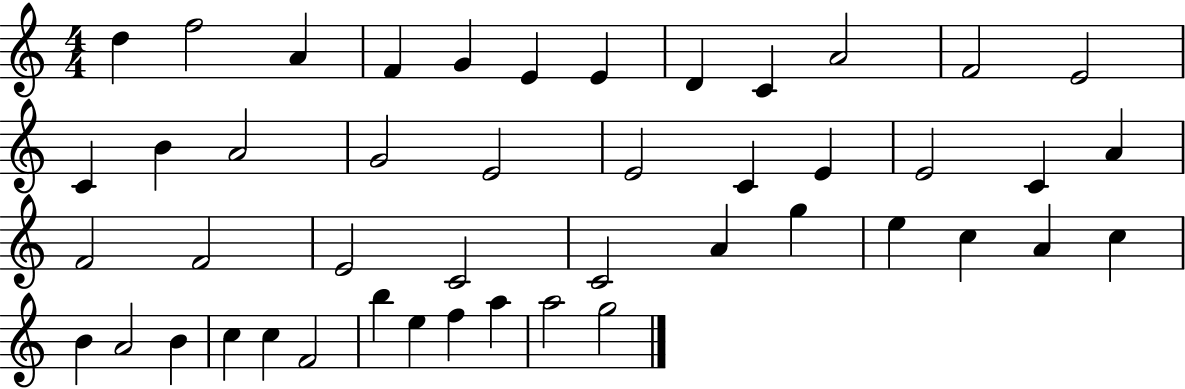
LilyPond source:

{
  \clef treble
  \numericTimeSignature
  \time 4/4
  \key c \major
  d''4 f''2 a'4 | f'4 g'4 e'4 e'4 | d'4 c'4 a'2 | f'2 e'2 | \break c'4 b'4 a'2 | g'2 e'2 | e'2 c'4 e'4 | e'2 c'4 a'4 | \break f'2 f'2 | e'2 c'2 | c'2 a'4 g''4 | e''4 c''4 a'4 c''4 | \break b'4 a'2 b'4 | c''4 c''4 f'2 | b''4 e''4 f''4 a''4 | a''2 g''2 | \break \bar "|."
}